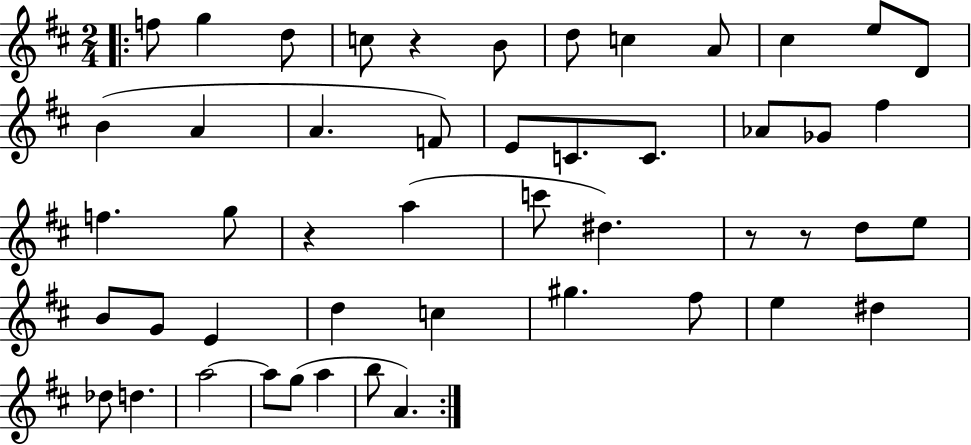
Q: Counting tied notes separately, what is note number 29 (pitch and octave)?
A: B4